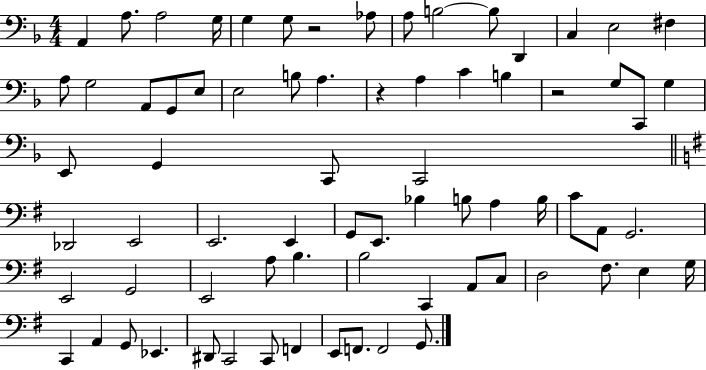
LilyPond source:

{
  \clef bass
  \numericTimeSignature
  \time 4/4
  \key f \major
  a,4 a8. a2 g16 | g4 g8 r2 aes8 | a8 b2~ b8 d,4 | c4 e2 fis4 | \break a8 g2 a,8 g,8 e8 | e2 b8 a4. | r4 a4 c'4 b4 | r2 g8 c,8 g4 | \break e,8 g,4 c,8 c,2 | \bar "||" \break \key g \major des,2 e,2 | e,2. e,4 | g,8 e,8. bes4 b8 a4 b16 | c'8 a,8 g,2. | \break e,2 g,2 | e,2 a8 b4. | b2 c,4 a,8 c8 | d2 fis8. e4 g16 | \break c,4 a,4 g,8 ees,4. | dis,8 c,2 c,8 f,4 | e,8 f,8. f,2 g,8. | \bar "|."
}